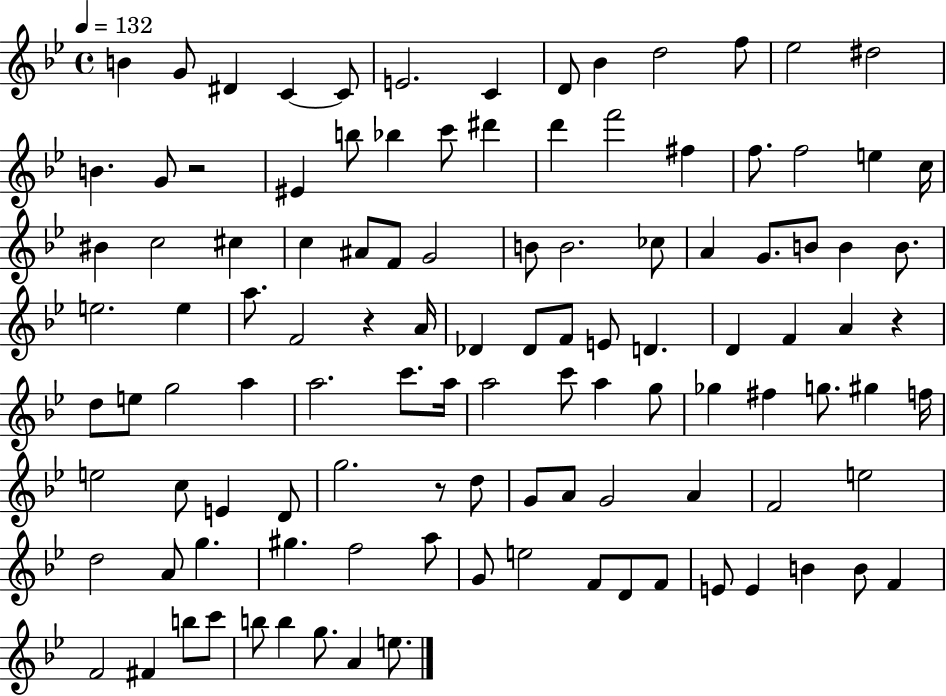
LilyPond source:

{
  \clef treble
  \time 4/4
  \defaultTimeSignature
  \key bes \major
  \tempo 4 = 132
  b'4 g'8 dis'4 c'4~ c'8 | e'2. c'4 | d'8 bes'4 d''2 f''8 | ees''2 dis''2 | \break b'4. g'8 r2 | eis'4 b''8 bes''4 c'''8 dis'''4 | d'''4 f'''2 fis''4 | f''8. f''2 e''4 c''16 | \break bis'4 c''2 cis''4 | c''4 ais'8 f'8 g'2 | b'8 b'2. ces''8 | a'4 g'8. b'8 b'4 b'8. | \break e''2. e''4 | a''8. f'2 r4 a'16 | des'4 des'8 f'8 e'8 d'4. | d'4 f'4 a'4 r4 | \break d''8 e''8 g''2 a''4 | a''2. c'''8. a''16 | a''2 c'''8 a''4 g''8 | ges''4 fis''4 g''8. gis''4 f''16 | \break e''2 c''8 e'4 d'8 | g''2. r8 d''8 | g'8 a'8 g'2 a'4 | f'2 e''2 | \break d''2 a'8 g''4. | gis''4. f''2 a''8 | g'8 e''2 f'8 d'8 f'8 | e'8 e'4 b'4 b'8 f'4 | \break f'2 fis'4 b''8 c'''8 | b''8 b''4 g''8. a'4 e''8. | \bar "|."
}